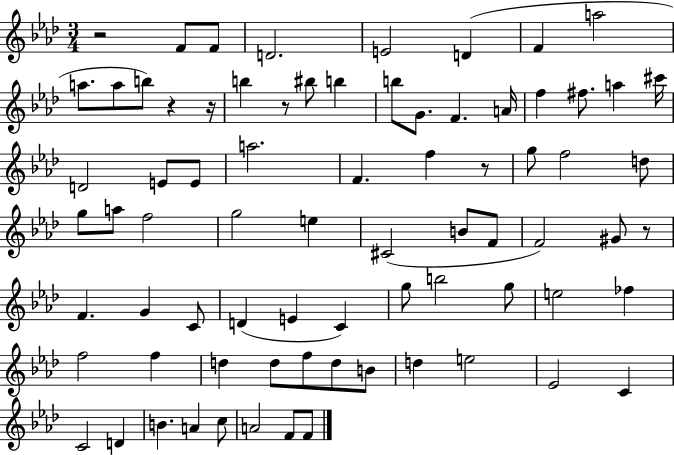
R/h F4/e F4/e D4/h. E4/h D4/q F4/q A5/h A5/e. A5/e B5/e R/q R/s B5/q R/e B#5/e B5/q B5/e G4/e. F4/q. A4/s F5/q F#5/e. A5/q C#6/s D4/h E4/e E4/e A5/h. F4/q. F5/q R/e G5/e F5/h D5/e G5/e A5/e F5/h G5/h E5/q C#4/h B4/e F4/e F4/h G#4/e R/e F4/q. G4/q C4/e D4/q E4/q C4/q G5/e B5/h G5/e E5/h Fb5/q F5/h F5/q D5/q D5/e F5/e D5/e B4/e D5/q E5/h Eb4/h C4/q C4/h D4/q B4/q. A4/q C5/e A4/h F4/e F4/e